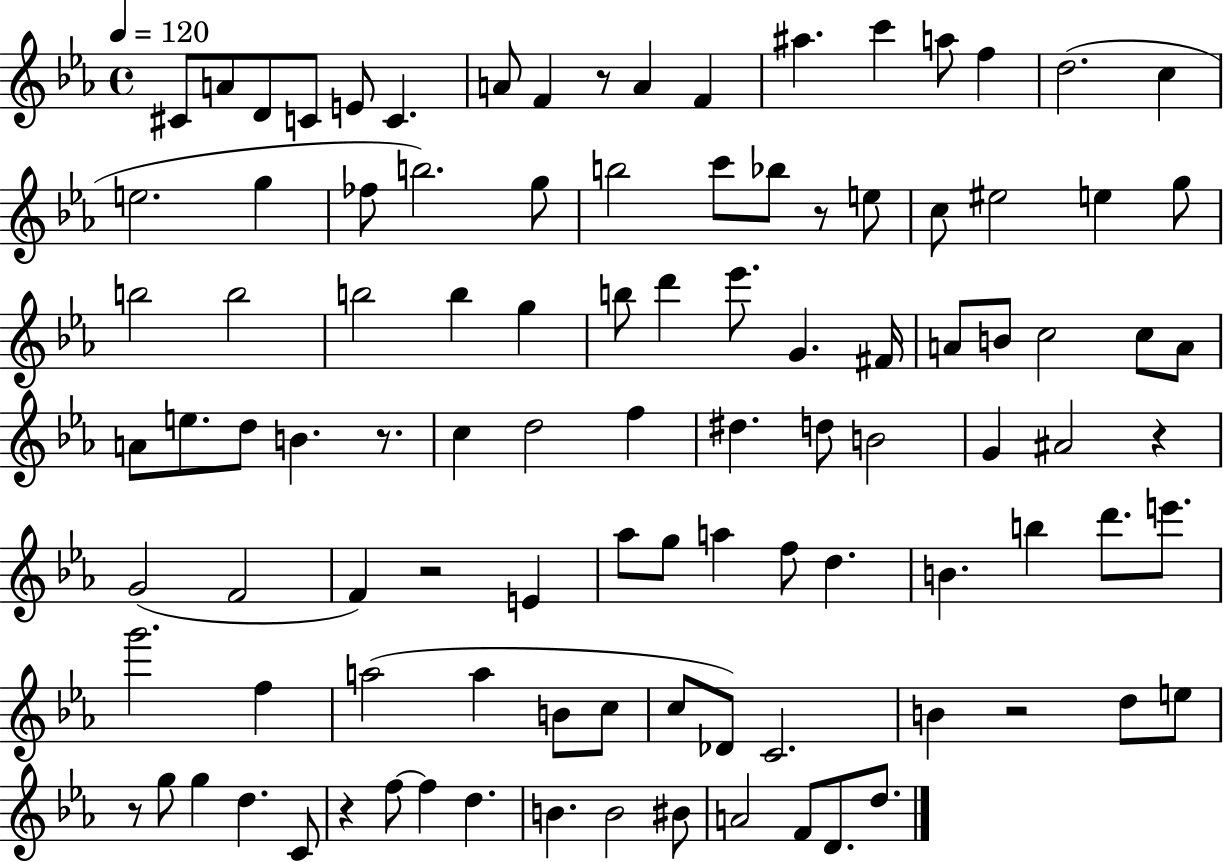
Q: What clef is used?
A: treble